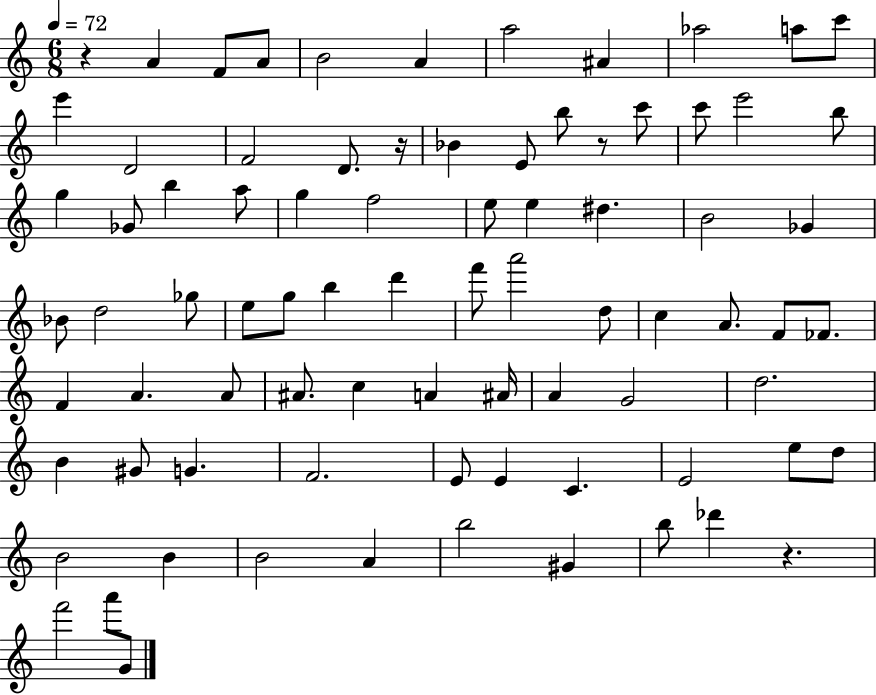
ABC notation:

X:1
T:
M:6/8
L:1/8
Q:1/4=72
K:C
z2 A2 F A | B4 A2 | a4 ^A2 | _a4 =a c' |
e'2 D4 | F4 D3/2 z/2 | _B2 E =b z c' | c' e'4 b |
g2 _G b2 a | g2 f4 | e e2 ^d3 | B4 _G2 |
_B d4 _g | e g b2 d'2 | f' a'4 d | c2 A3/2 F _F3/2 |
F2 A3 A | ^A3/2 c2 =A2 ^A/2 | A2 G4 | d6 |
B2 ^G =G3 | F6 | E E2 C3 | E4 e d |
B4 B2 | B4 A2 | b4 ^G2 | b _d'2 z3 |
f'4 a' G |]